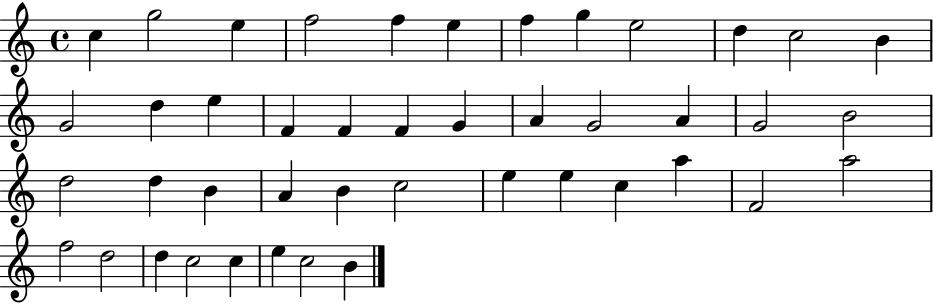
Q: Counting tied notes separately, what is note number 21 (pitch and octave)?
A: G4